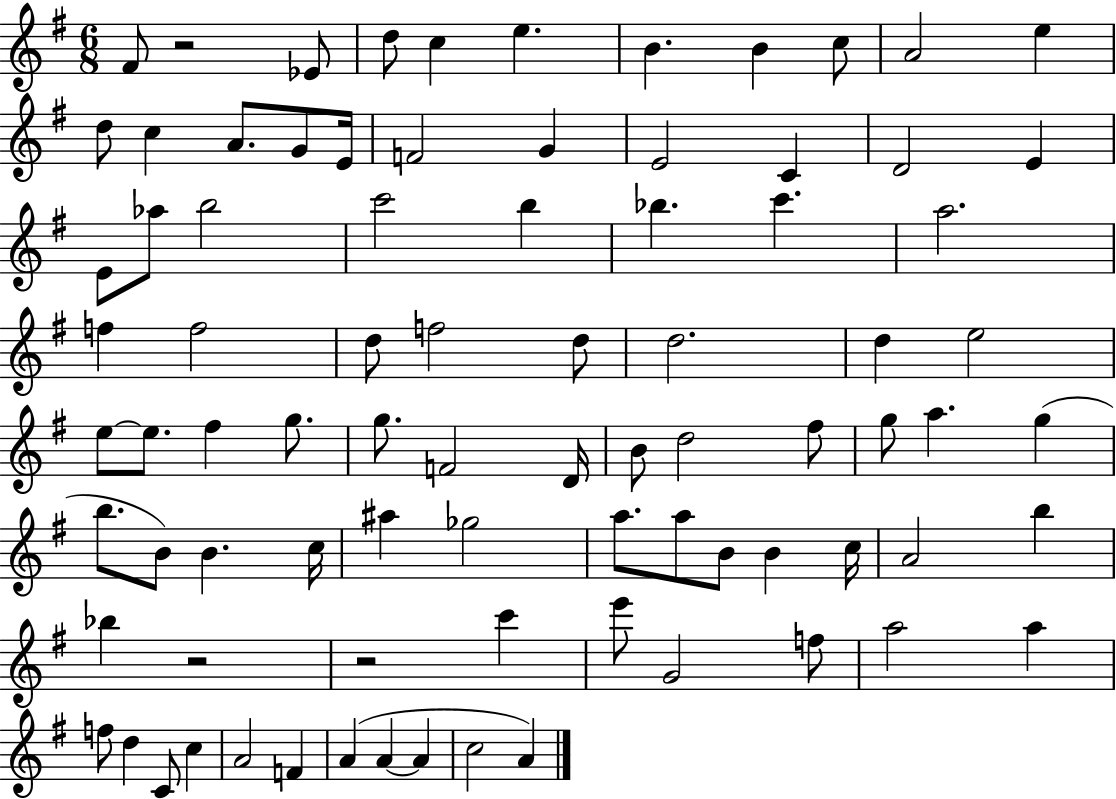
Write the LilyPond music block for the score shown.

{
  \clef treble
  \numericTimeSignature
  \time 6/8
  \key g \major
  fis'8 r2 ees'8 | d''8 c''4 e''4. | b'4. b'4 c''8 | a'2 e''4 | \break d''8 c''4 a'8. g'8 e'16 | f'2 g'4 | e'2 c'4 | d'2 e'4 | \break e'8 aes''8 b''2 | c'''2 b''4 | bes''4. c'''4. | a''2. | \break f''4 f''2 | d''8 f''2 d''8 | d''2. | d''4 e''2 | \break e''8~ e''8. fis''4 g''8. | g''8. f'2 d'16 | b'8 d''2 fis''8 | g''8 a''4. g''4( | \break b''8. b'8) b'4. c''16 | ais''4 ges''2 | a''8. a''8 b'8 b'4 c''16 | a'2 b''4 | \break bes''4 r2 | r2 c'''4 | e'''8 g'2 f''8 | a''2 a''4 | \break f''8 d''4 c'8 c''4 | a'2 f'4 | a'4( a'4~ a'4 | c''2 a'4) | \break \bar "|."
}